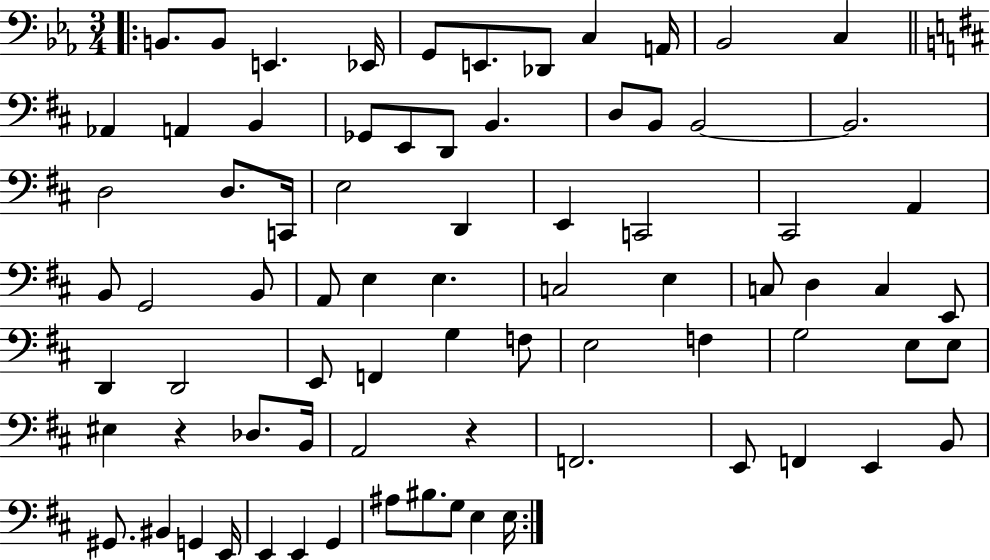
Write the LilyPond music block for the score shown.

{
  \clef bass
  \numericTimeSignature
  \time 3/4
  \key ees \major
  \repeat volta 2 { \bar ".|:" b,8. b,8 e,4. ees,16 | g,8 e,8. des,8 c4 a,16 | bes,2 c4 | \bar "||" \break \key b \minor aes,4 a,4 b,4 | ges,8 e,8 d,8 b,4. | d8 b,8 b,2~ | b,2. | \break d2 d8. c,16 | e2 d,4 | e,4 c,2 | cis,2 a,4 | \break b,8 g,2 b,8 | a,8 e4 e4. | c2 e4 | c8 d4 c4 e,8 | \break d,4 d,2 | e,8 f,4 g4 f8 | e2 f4 | g2 e8 e8 | \break eis4 r4 des8. b,16 | a,2 r4 | f,2. | e,8 f,4 e,4 b,8 | \break gis,8. bis,4 g,4 e,16 | e,4 e,4 g,4 | ais8 bis8. g8 e4 e16 | }
}